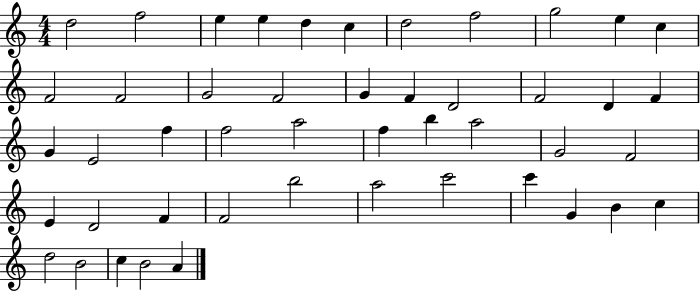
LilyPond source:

{
  \clef treble
  \numericTimeSignature
  \time 4/4
  \key c \major
  d''2 f''2 | e''4 e''4 d''4 c''4 | d''2 f''2 | g''2 e''4 c''4 | \break f'2 f'2 | g'2 f'2 | g'4 f'4 d'2 | f'2 d'4 f'4 | \break g'4 e'2 f''4 | f''2 a''2 | f''4 b''4 a''2 | g'2 f'2 | \break e'4 d'2 f'4 | f'2 b''2 | a''2 c'''2 | c'''4 g'4 b'4 c''4 | \break d''2 b'2 | c''4 b'2 a'4 | \bar "|."
}